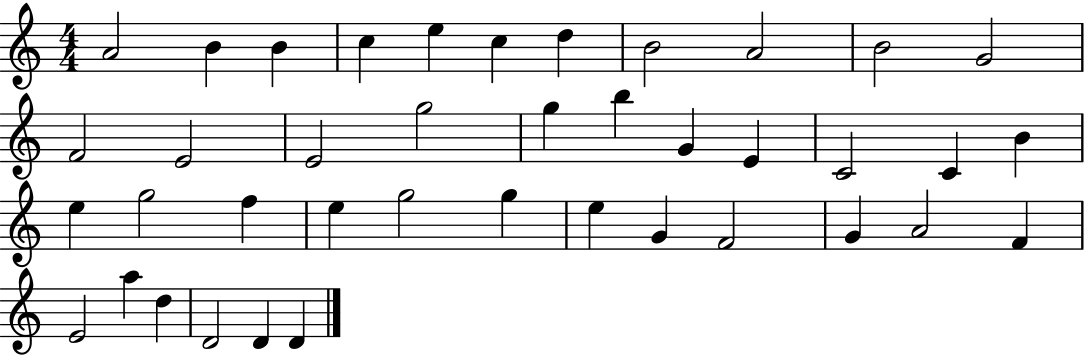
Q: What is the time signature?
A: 4/4